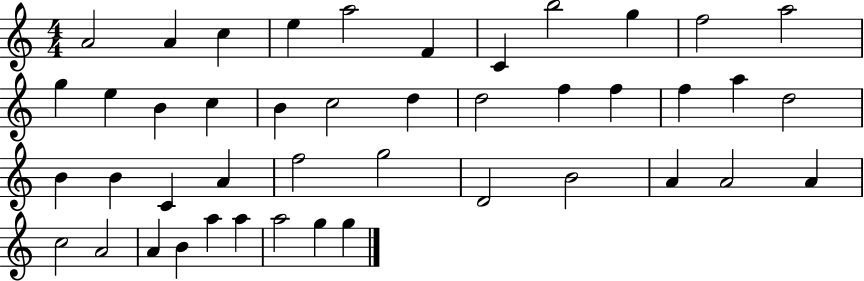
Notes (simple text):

A4/h A4/q C5/q E5/q A5/h F4/q C4/q B5/h G5/q F5/h A5/h G5/q E5/q B4/q C5/q B4/q C5/h D5/q D5/h F5/q F5/q F5/q A5/q D5/h B4/q B4/q C4/q A4/q F5/h G5/h D4/h B4/h A4/q A4/h A4/q C5/h A4/h A4/q B4/q A5/q A5/q A5/h G5/q G5/q